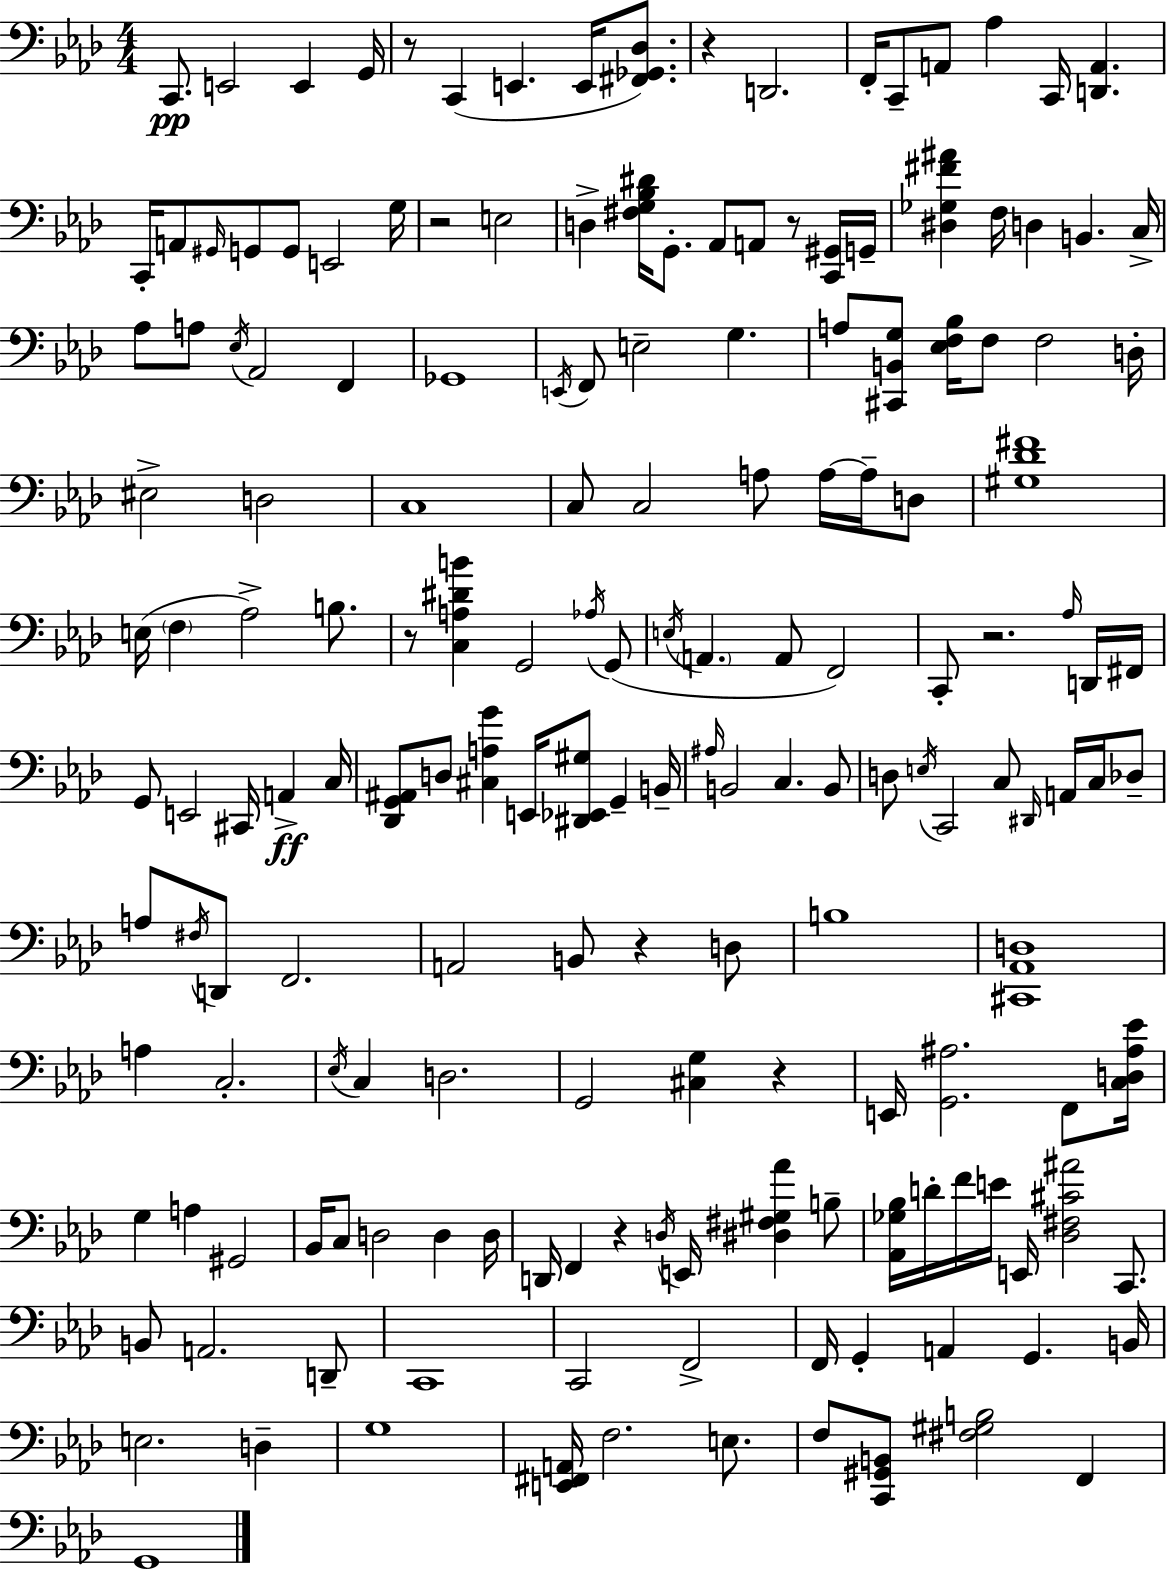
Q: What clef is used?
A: bass